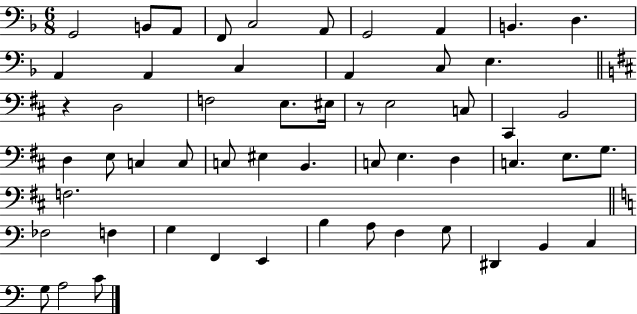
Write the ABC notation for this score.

X:1
T:
M:6/8
L:1/8
K:F clef=bass
G,,4 =B,, A,, | F,, C,4 A,, | G,,4 A,,2 | =B,,3 D,3 |
A,,2 A,,2 C,2 | A,,2 C, E,3 ||
K:D clef=bass
z2 D,4 | =F,4 E,3/2 ^E,/2 | z E,4 =C, | C,,2 B,,4 |
D,2 E, =C,2 =C, | =C, ^E,2 B,,3 | =C, E,3 D,2 | =C,3 E,3/2 G,3/2 |
=F,6 ||
K:C clef=bass
_F,4 =F,2 | G,2 F,,2 E,,2 | B,2 A, F,2 G, | ^D,,2 B,,2 C,2 |
G, A,4 C |]